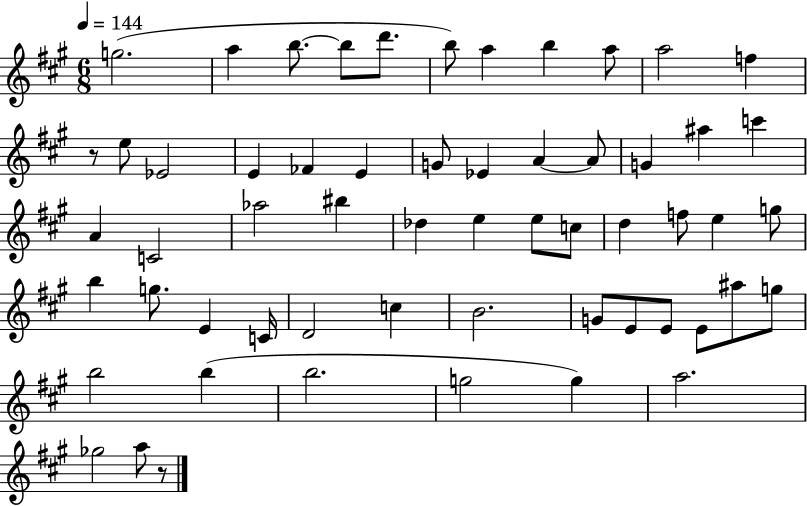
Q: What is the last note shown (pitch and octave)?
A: A5